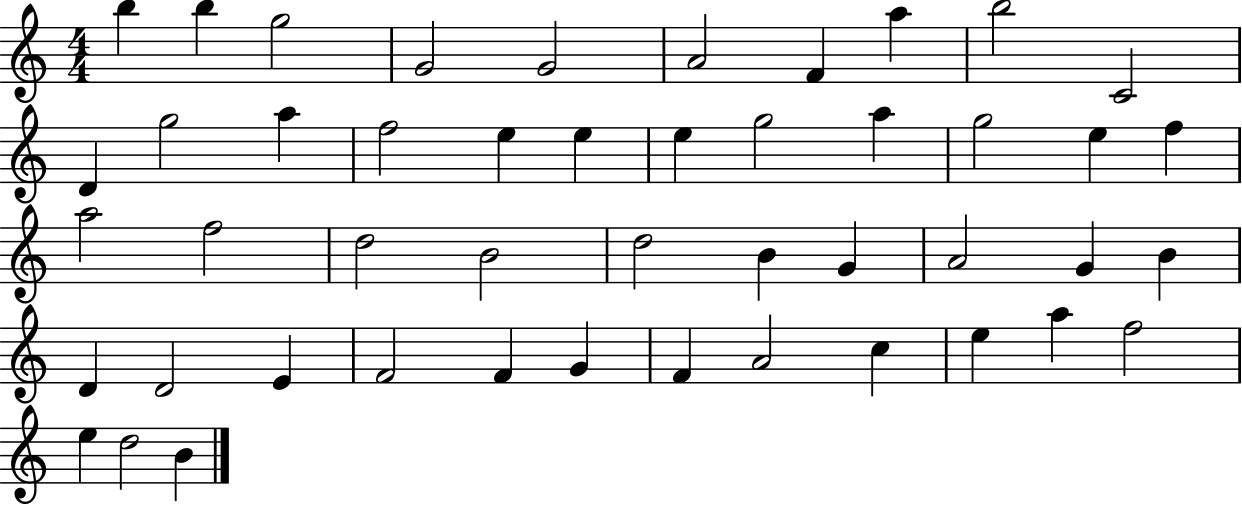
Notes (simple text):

B5/q B5/q G5/h G4/h G4/h A4/h F4/q A5/q B5/h C4/h D4/q G5/h A5/q F5/h E5/q E5/q E5/q G5/h A5/q G5/h E5/q F5/q A5/h F5/h D5/h B4/h D5/h B4/q G4/q A4/h G4/q B4/q D4/q D4/h E4/q F4/h F4/q G4/q F4/q A4/h C5/q E5/q A5/q F5/h E5/q D5/h B4/q